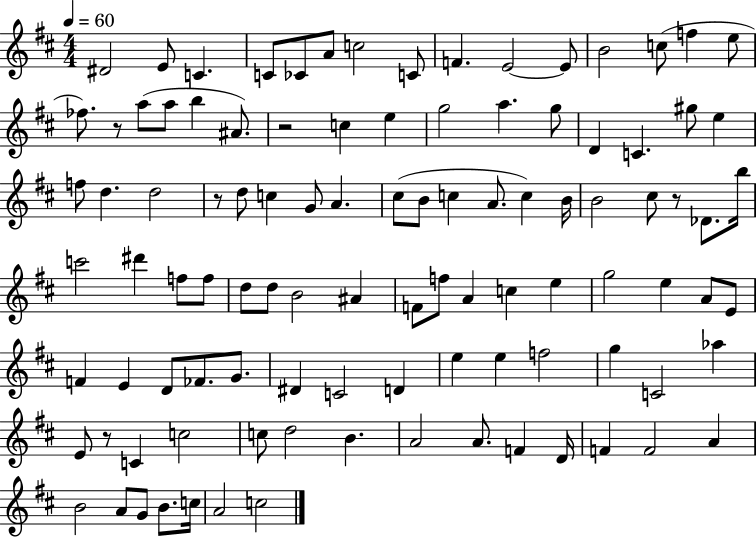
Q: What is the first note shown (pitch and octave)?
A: D#4